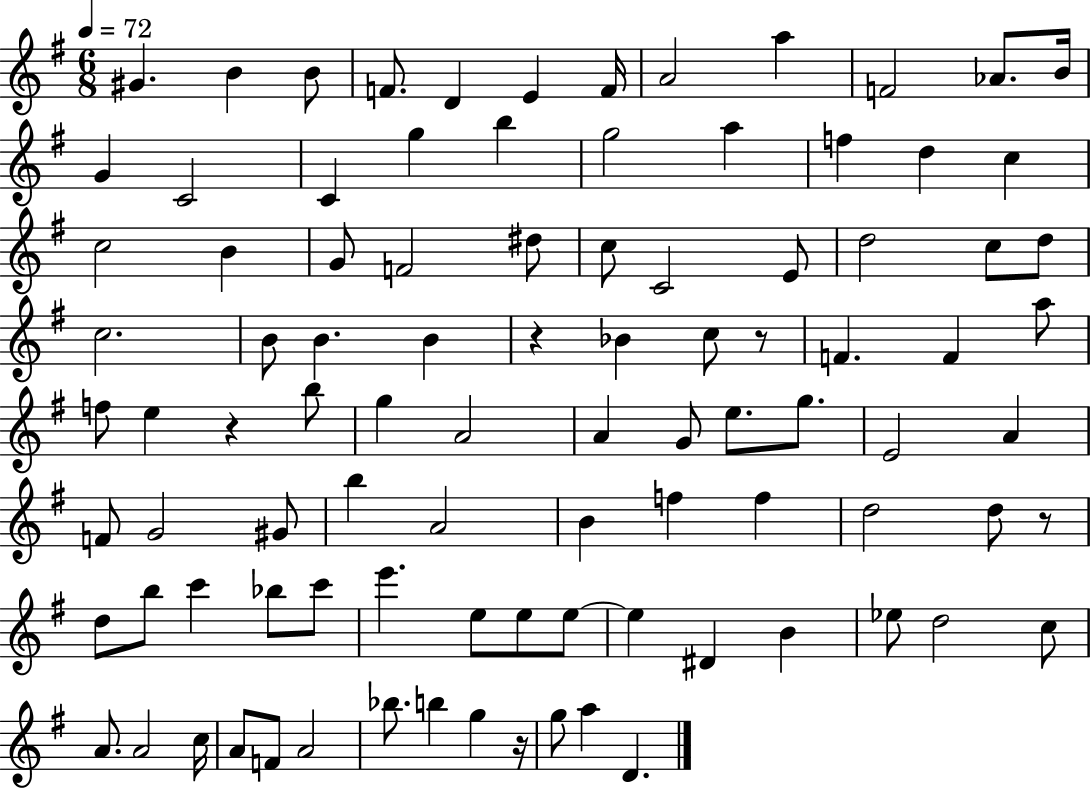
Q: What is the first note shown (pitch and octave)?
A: G#4